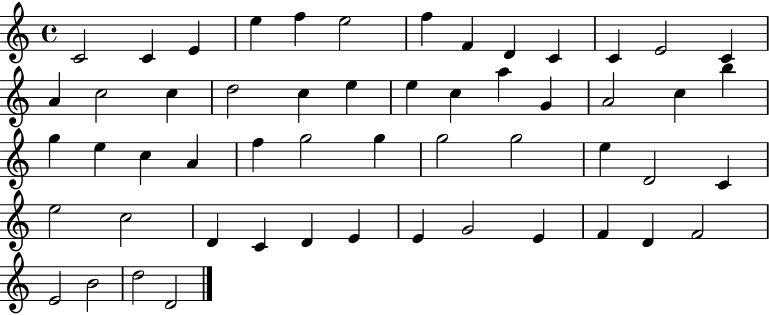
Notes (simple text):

C4/h C4/q E4/q E5/q F5/q E5/h F5/q F4/q D4/q C4/q C4/q E4/h C4/q A4/q C5/h C5/q D5/h C5/q E5/q E5/q C5/q A5/q G4/q A4/h C5/q B5/q G5/q E5/q C5/q A4/q F5/q G5/h G5/q G5/h G5/h E5/q D4/h C4/q E5/h C5/h D4/q C4/q D4/q E4/q E4/q G4/h E4/q F4/q D4/q F4/h E4/h B4/h D5/h D4/h